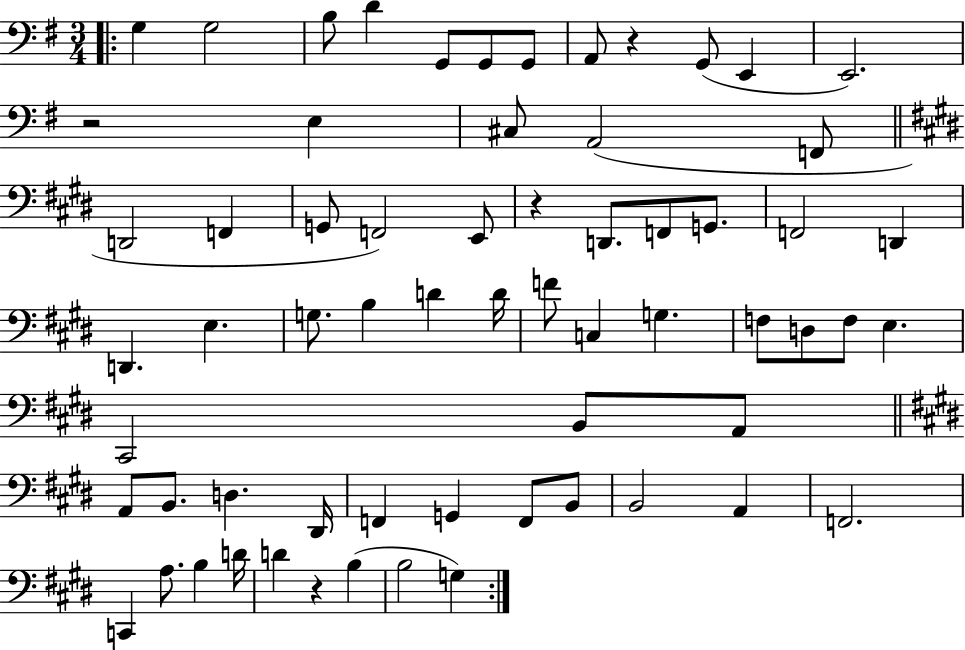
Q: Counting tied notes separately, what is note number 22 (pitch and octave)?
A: F2